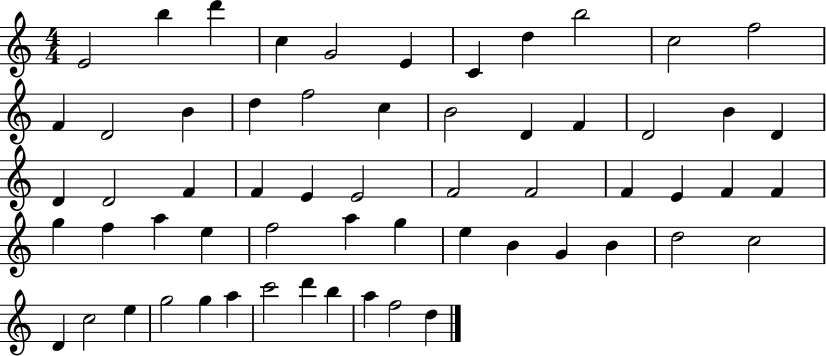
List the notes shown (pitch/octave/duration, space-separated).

E4/h B5/q D6/q C5/q G4/h E4/q C4/q D5/q B5/h C5/h F5/h F4/q D4/h B4/q D5/q F5/h C5/q B4/h D4/q F4/q D4/h B4/q D4/q D4/q D4/h F4/q F4/q E4/q E4/h F4/h F4/h F4/q E4/q F4/q F4/q G5/q F5/q A5/q E5/q F5/h A5/q G5/q E5/q B4/q G4/q B4/q D5/h C5/h D4/q C5/h E5/q G5/h G5/q A5/q C6/h D6/q B5/q A5/q F5/h D5/q